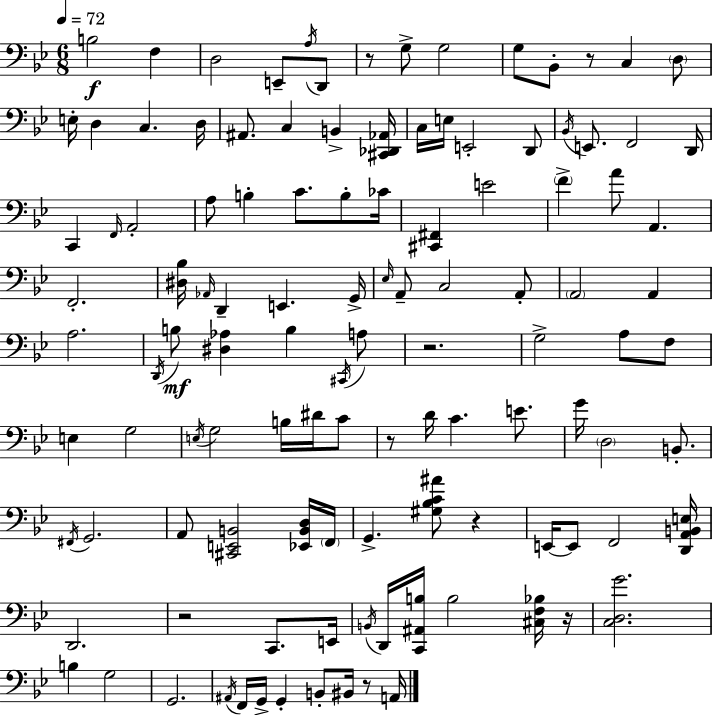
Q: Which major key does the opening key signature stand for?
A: Bb major